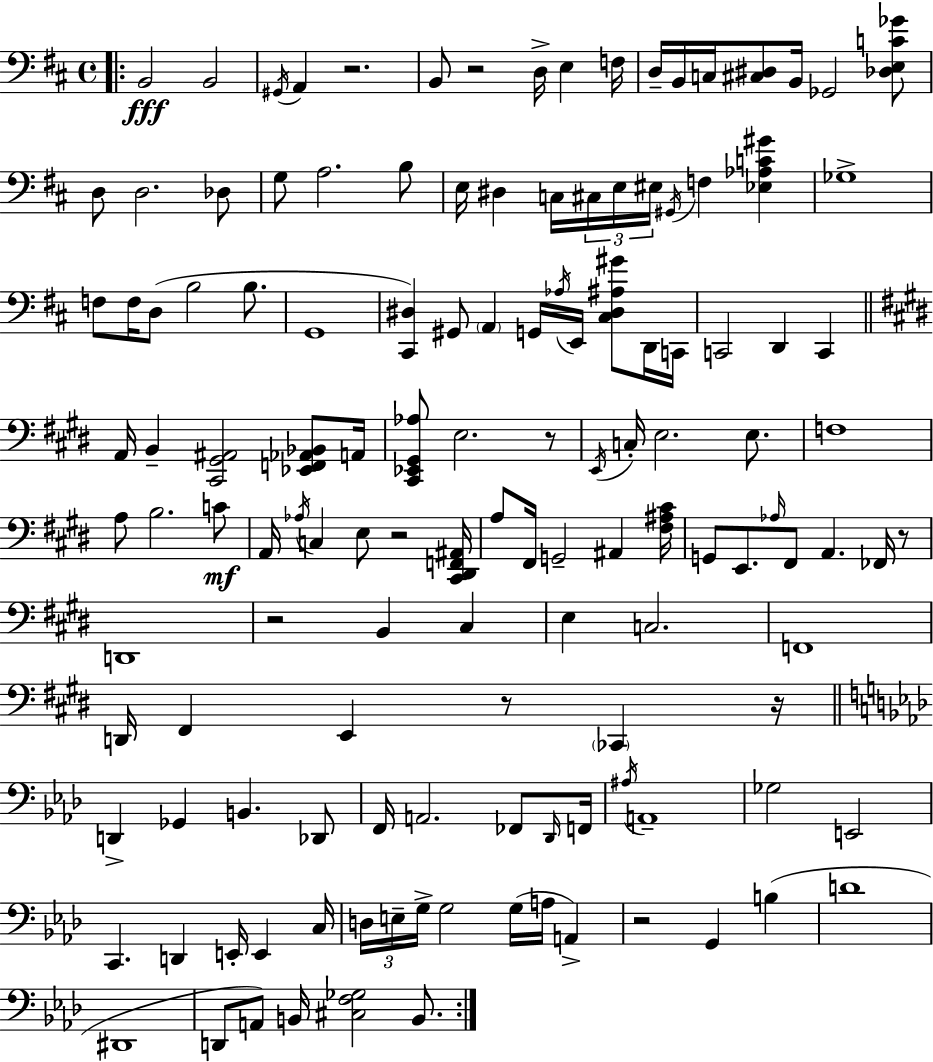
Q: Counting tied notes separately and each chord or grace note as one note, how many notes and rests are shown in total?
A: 133